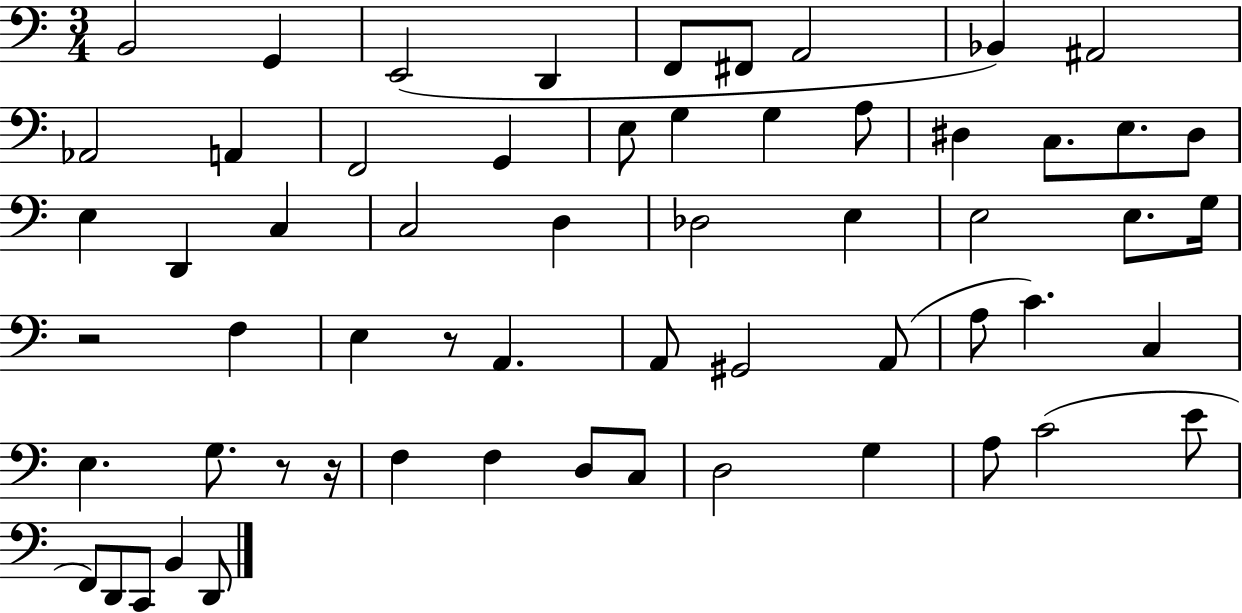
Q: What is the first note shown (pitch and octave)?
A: B2